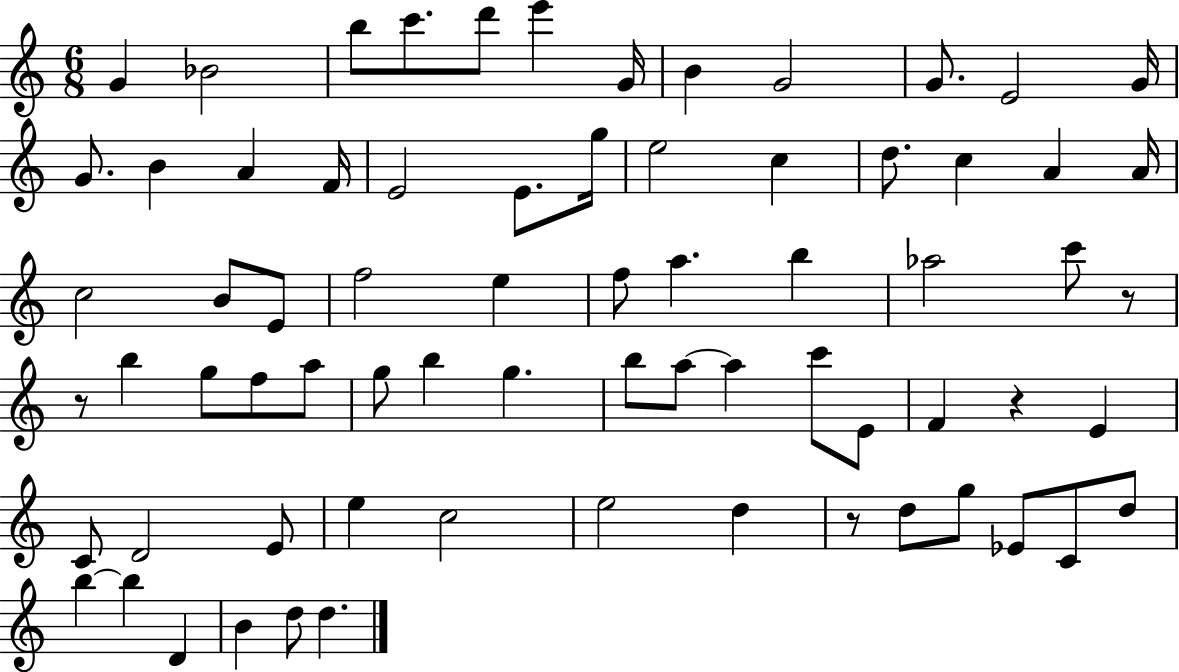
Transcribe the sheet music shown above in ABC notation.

X:1
T:
M:6/8
L:1/8
K:C
G2 _B4 | b c'3/2 d' e'2 G/2 | B2 G4 | G3/2 E4 G/2 |
G3/2 B2 A2 F/2 | E4 E3/2 g/2 | e4 c2 | d3/2 c2 A2 A/2 |
c4 B E | f4 e2 | f a3 b2 | _a4 c' z |
z b2 g f a | g b2 g3 | b a- a2 c' E | F2 z2 E2 |
C D4 E | e2 c4 | e4 d2 | z d g _E C d |
b2- b2 D2 | B2 d d3 |]